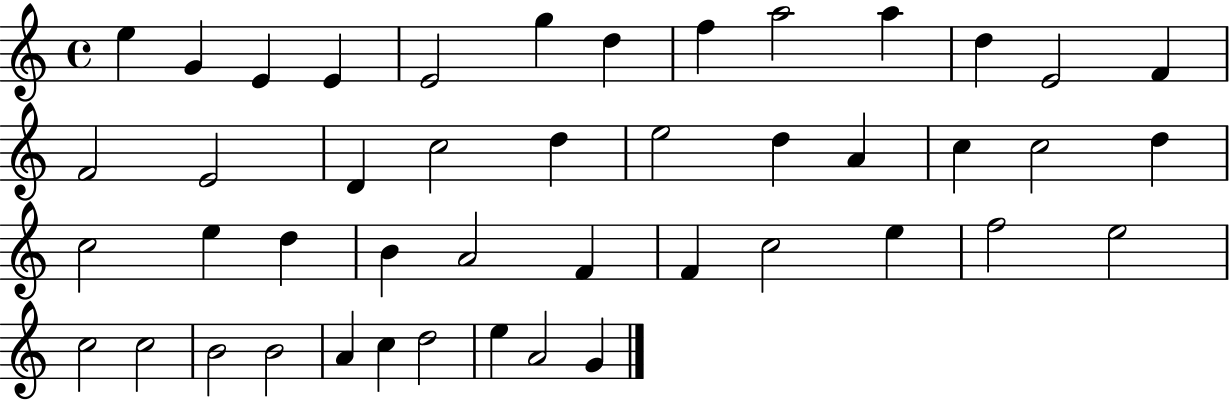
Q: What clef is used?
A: treble